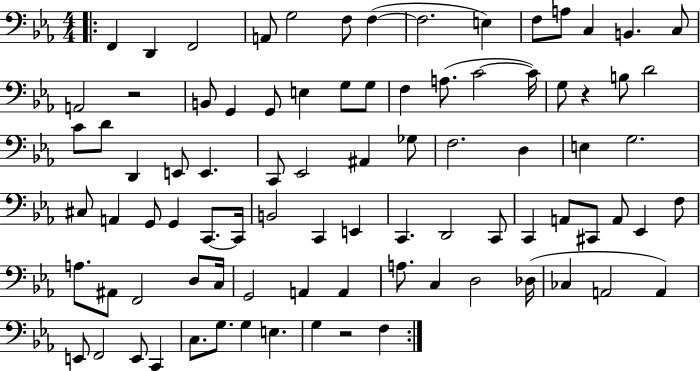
X:1
T:
M:4/4
L:1/8
K:Eb clef=bass
|: F,,2 D,,2 F,,4 | =A,, G,4 F, (F,2- | F,6 =E,2) | F, =A, C,2 =B,,3 C, |
=A,,4 z4 | =B,, G,,2 G,, =E,2 G, G, | F,2 (=A,3/2 C4- C/2) | G, z2 =B, D4 |
C D D,,2 =E,, =E,,3 | C,, E,,4 ^A,,2 _G, | F,6 D,2 | =E,2 G,6 |
^C, =A,,2 G,, G,,2 =C,,3/2- =C,,/2 | =B,,4 C,,2 =E,,2 | C,,3 D,,4 C,, | C,,2 =A,, ^C,, =A,, E,,2 F, |
=A,3/2 ^A,, F,,4 D, C,/2 | G,,4 =A,,2 =A,,2 | =A,3/2 C,2 D,4 (_D,/2 | _C,2 =A,,4 =A,,2) |
=E,, F,,4 =E,, C,,2 | C,3/2 G,3/2 G,2 =E,3 | G,2 z4 F,2 :|